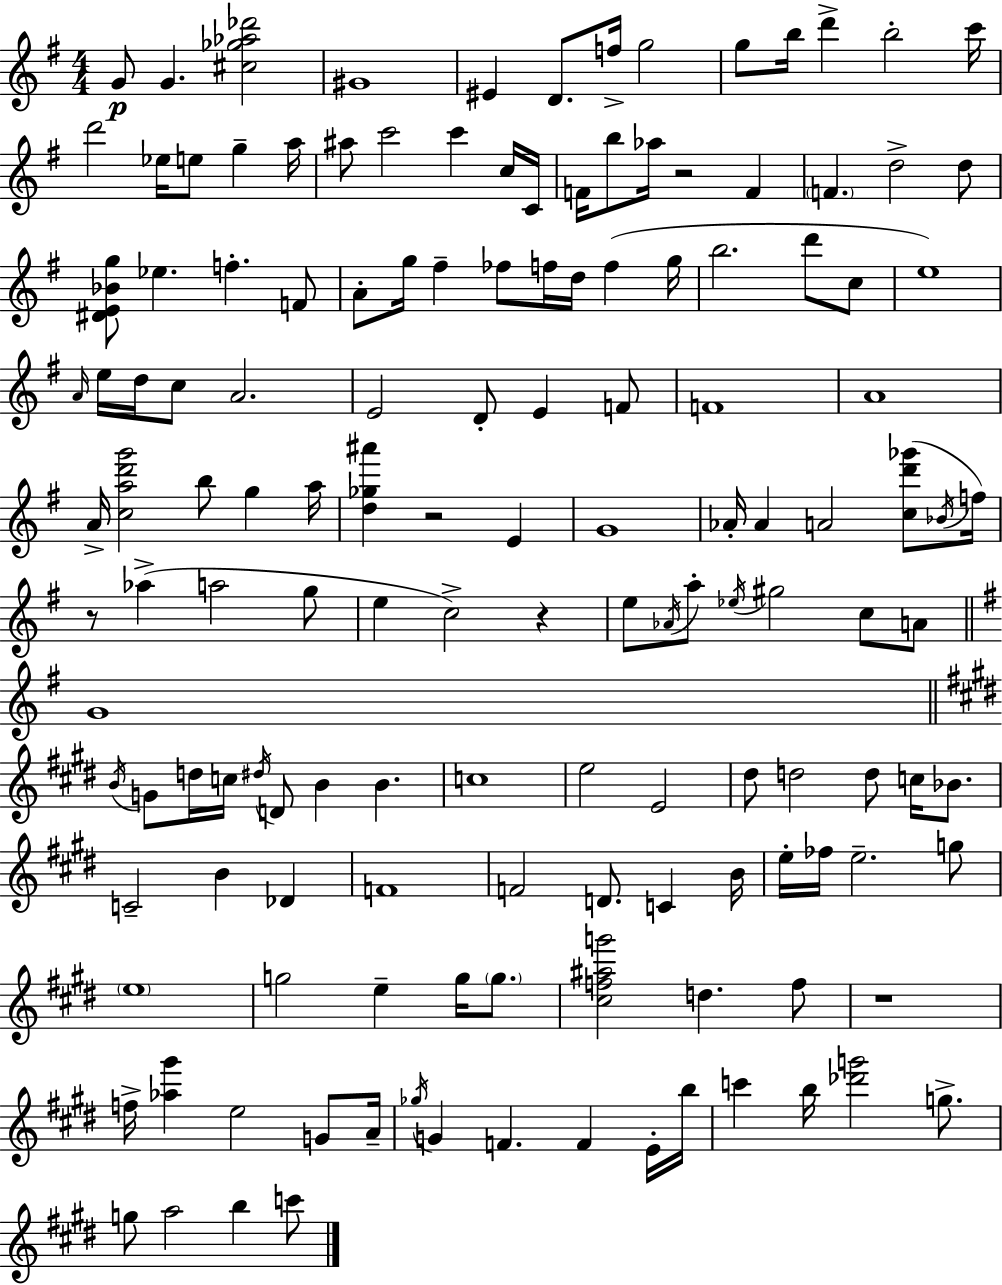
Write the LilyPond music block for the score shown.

{
  \clef treble
  \numericTimeSignature
  \time 4/4
  \key g \major
  g'8\p g'4. <cis'' ges'' aes'' des'''>2 | gis'1 | eis'4 d'8. f''16-> g''2 | g''8 b''16 d'''4-> b''2-. c'''16 | \break d'''2 ees''16 e''8 g''4-- a''16 | ais''8 c'''2 c'''4 c''16 c'16 | f'16 b''8 aes''16 r2 f'4 | \parenthesize f'4. d''2-> d''8 | \break <dis' e' bes' g''>8 ees''4. f''4.-. f'8 | a'8-. g''16 fis''4-- fes''8 f''16 d''16 f''4( g''16 | b''2. d'''8 c''8 | e''1) | \break \grace { a'16 } e''16 d''16 c''8 a'2. | e'2 d'8-. e'4 f'8 | f'1 | a'1 | \break a'16-> <c'' a'' d''' g'''>2 b''8 g''4 a''16 | <d'' ges'' ais'''>4 r2 e'4 | g'1 | aes'16-. aes'4 a'2 <c'' d''' ges'''>8( \acciaccatura { bes'16 } f''16) | \break r8 aes''4->( a''2 g''8 | e''4 c''2->) r4 | e''8 \acciaccatura { aes'16 } a''8-. \acciaccatura { ees''16 } gis''2 c''8 a'8 | \bar "||" \break \key e \minor g'1 | \bar "||" \break \key e \major \acciaccatura { b'16 } g'8 d''16 c''16 \acciaccatura { dis''16 } d'8 b'4 b'4. | c''1 | e''2 e'2 | dis''8 d''2 d''8 c''16 bes'8. | \break c'2-- b'4 des'4 | f'1 | f'2 d'8. c'4 b'16 | e''16-. fes''16 e''2.-- g''8 | \break \parenthesize e''1 | g''2 e''4-- g''16 \parenthesize g''8. | <cis'' f'' ais'' g'''>2 d''4. f''8 | r1 | \break f''16-> <aes'' gis'''>4 e''2 g'8 a'16-- | \acciaccatura { ges''16 } g'4 f'4. f'4 e'16-. b''16 | c'''4 b''16 <des''' g'''>2 g''8.-> | g''8 a''2 b''4 c'''8 | \break \bar "|."
}